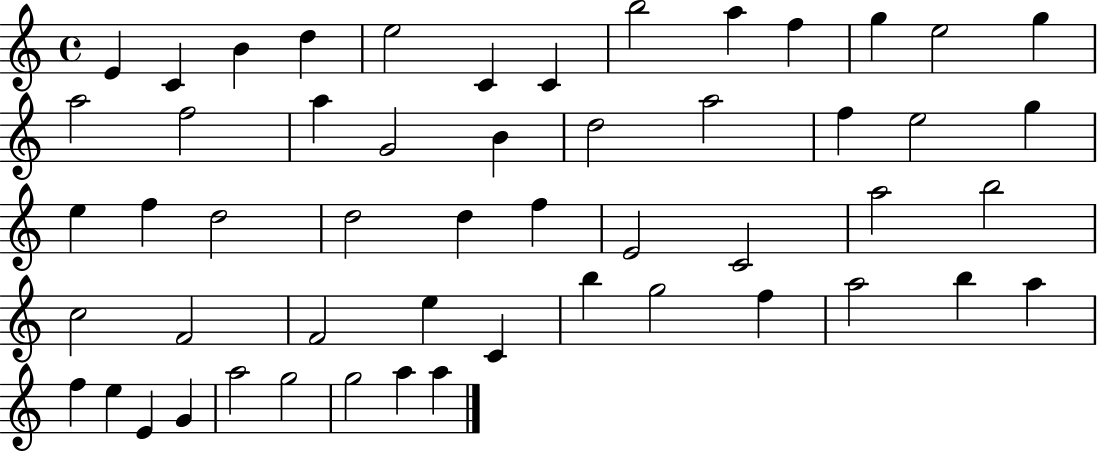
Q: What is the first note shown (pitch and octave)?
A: E4